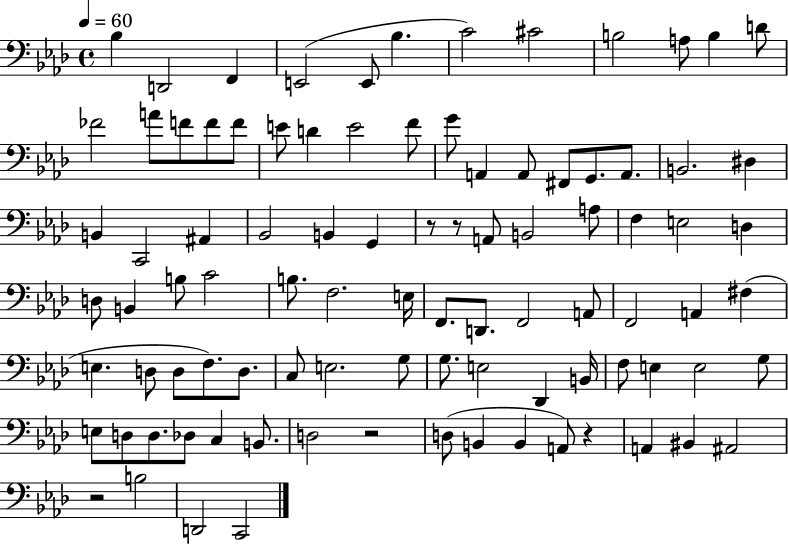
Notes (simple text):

Bb3/q D2/h F2/q E2/h E2/e Bb3/q. C4/h C#4/h B3/h A3/e B3/q D4/e Fb4/h A4/e F4/e F4/e F4/e E4/e D4/q E4/h F4/e G4/e A2/q A2/e F#2/e G2/e. A2/e. B2/h. D#3/q B2/q C2/h A#2/q Bb2/h B2/q G2/q R/e R/e A2/e B2/h A3/e F3/q E3/h D3/q D3/e B2/q B3/e C4/h B3/e. F3/h. E3/s F2/e. D2/e. F2/h A2/e F2/h A2/q F#3/q E3/q. D3/e D3/e F3/e. D3/e. C3/e E3/h. G3/e G3/e. E3/h Db2/q B2/s F3/e E3/q E3/h G3/e E3/e D3/e D3/e. Db3/e C3/q B2/e. D3/h R/h D3/e B2/q B2/q A2/e R/q A2/q B#2/q A#2/h R/h B3/h D2/h C2/h